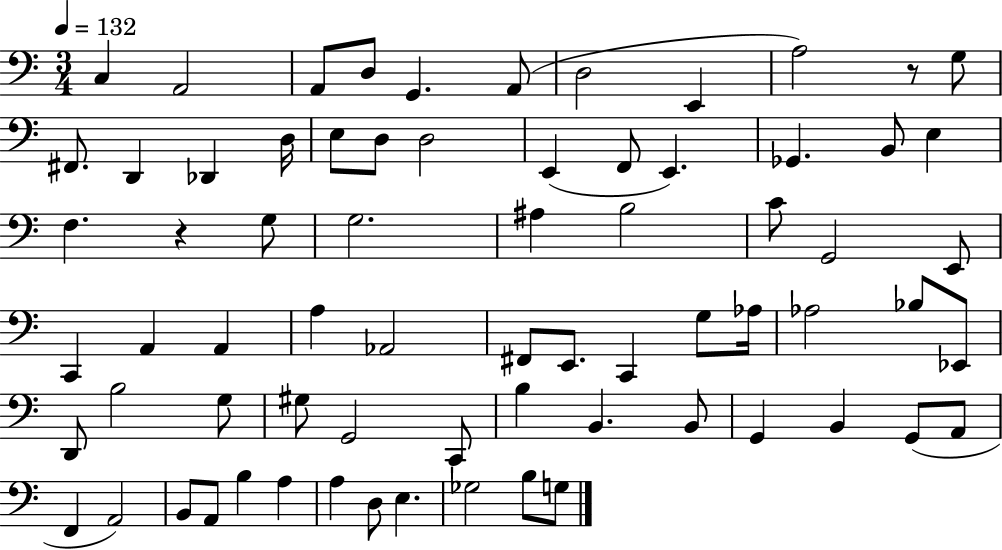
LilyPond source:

{
  \clef bass
  \numericTimeSignature
  \time 3/4
  \key c \major
  \tempo 4 = 132
  c4 a,2 | a,8 d8 g,4. a,8( | d2 e,4 | a2) r8 g8 | \break fis,8. d,4 des,4 d16 | e8 d8 d2 | e,4( f,8 e,4.) | ges,4. b,8 e4 | \break f4. r4 g8 | g2. | ais4 b2 | c'8 g,2 e,8 | \break c,4 a,4 a,4 | a4 aes,2 | fis,8 e,8. c,4 g8 aes16 | aes2 bes8 ees,8 | \break d,8 b2 g8 | gis8 g,2 c,8 | b4 b,4. b,8 | g,4 b,4 g,8( a,8 | \break f,4 a,2) | b,8 a,8 b4 a4 | a4 d8 e4. | ges2 b8 g8 | \break \bar "|."
}